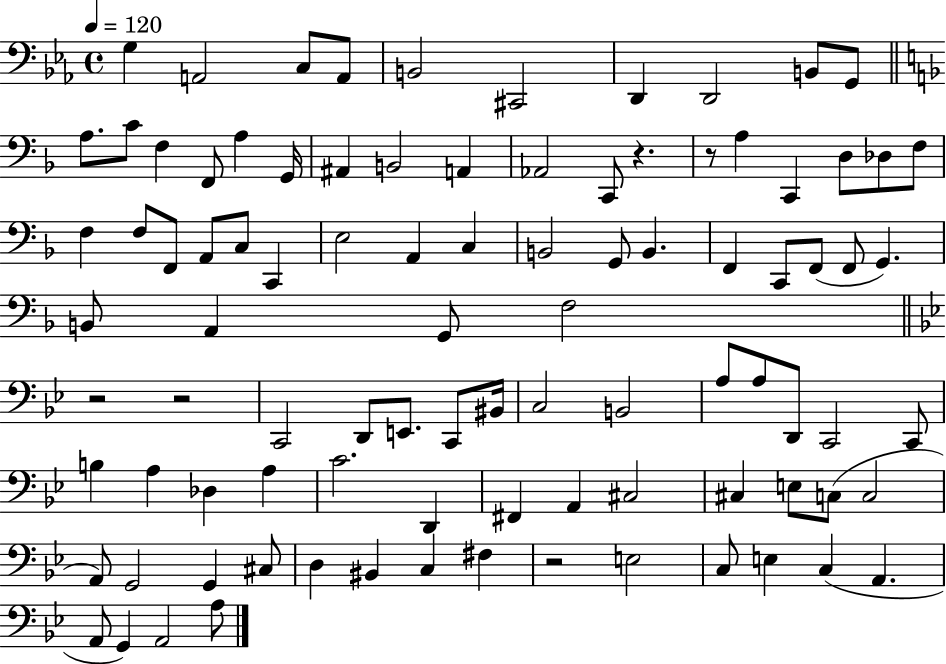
{
  \clef bass
  \time 4/4
  \defaultTimeSignature
  \key ees \major
  \tempo 4 = 120
  g4 a,2 c8 a,8 | b,2 cis,2 | d,4 d,2 b,8 g,8 | \bar "||" \break \key f \major a8. c'8 f4 f,8 a4 g,16 | ais,4 b,2 a,4 | aes,2 c,8 r4. | r8 a4 c,4 d8 des8 f8 | \break f4 f8 f,8 a,8 c8 c,4 | e2 a,4 c4 | b,2 g,8 b,4. | f,4 c,8 f,8( f,8 g,4.) | \break b,8 a,4 g,8 f2 | \bar "||" \break \key g \minor r2 r2 | c,2 d,8 e,8. c,8 bis,16 | c2 b,2 | a8 a8 d,8 c,2 c,8 | \break b4 a4 des4 a4 | c'2. d,4 | fis,4 a,4 cis2 | cis4 e8 c8( c2 | \break a,8) g,2 g,4 cis8 | d4 bis,4 c4 fis4 | r2 e2 | c8 e4 c4( a,4. | \break a,8 g,4) a,2 a8 | \bar "|."
}